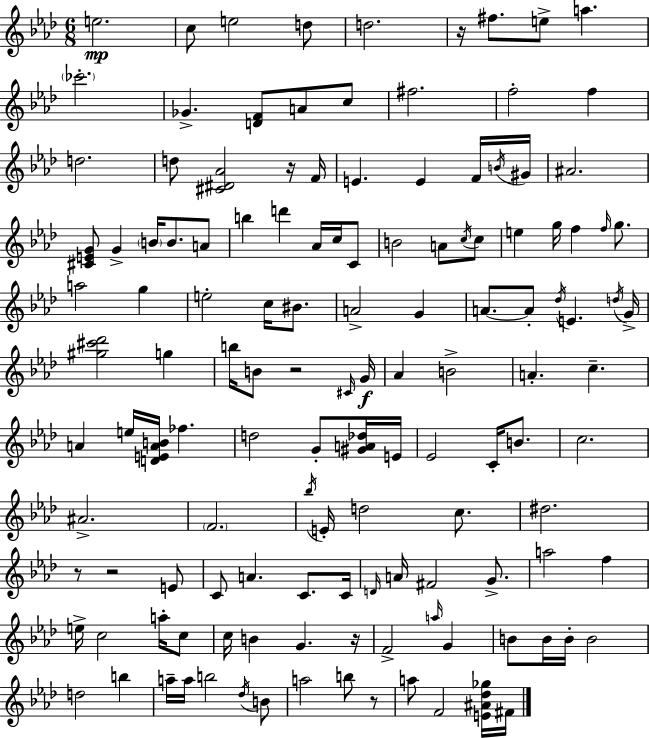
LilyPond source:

{
  \clef treble
  \numericTimeSignature
  \time 6/8
  \key aes \major
  e''2.\mp | c''8 e''2 d''8 | d''2. | r16 fis''8. e''8-> a''4. | \break \parenthesize ces'''2.-. | ges'4.-> <d' f'>8 a'8 c''8 | fis''2. | f''2-. f''4 | \break d''2. | d''8 <cis' dis' aes'>2 r16 f'16 | e'4. e'4 f'16 \acciaccatura { b'16 } gis'16 | ais'2. | \break <cis' e' g'>8 g'4-> \parenthesize b'16 b'8. a'8 | b''4 d'''4 aes'16 c''16 c'8 | b'2 a'8 \acciaccatura { c''16 } c''8 | e''4 g''16 f''4 \grace { f''16 } g''8. | \break a''2 g''4 | e''2-. c''16 bis'8. | a'2-> g'4 | a'8.~ a'8-. \acciaccatura { des''16 } e'4. \acciaccatura { d''16 } g'16-> | \break <gis'' cis''' des'''>2 g''4 | b''16 b'8 r2 \grace { cis'16 } g'16\f | aes'4 b'2-> | a'4.-. c''4.-- | \break a'4 e''16 <d' e' a' b'>16 fes''4. | d''2 g'8-. <gis' a' des''>16 e'16 | ees'2 c'16-. b'8. | c''2. | \break ais'2.-> | \parenthesize f'2. | \acciaccatura { bes''16 } e'16-. d''2 c''8. | dis''2. | \break r8 r2 e'8 | c'8 a'4. c'8. c'16 | \grace { d'16 } a'16 fis'2 g'8.-> | a''2 f''4 | \break e''16-> c''2 a''16-. c''8 | c''16 b'4 g'4. r16 | f'2-> \grace { a''16 } g'4 | b'8 b'16 b'16-. b'2 | \break d''2 b''4 | a''16-- a''16 b''2 \acciaccatura { des''16 } b'8 | a''2 b''8 r8 | a''8 f'2 <e' ais' des'' ges''>16 fis'16 | \break \bar "|."
}